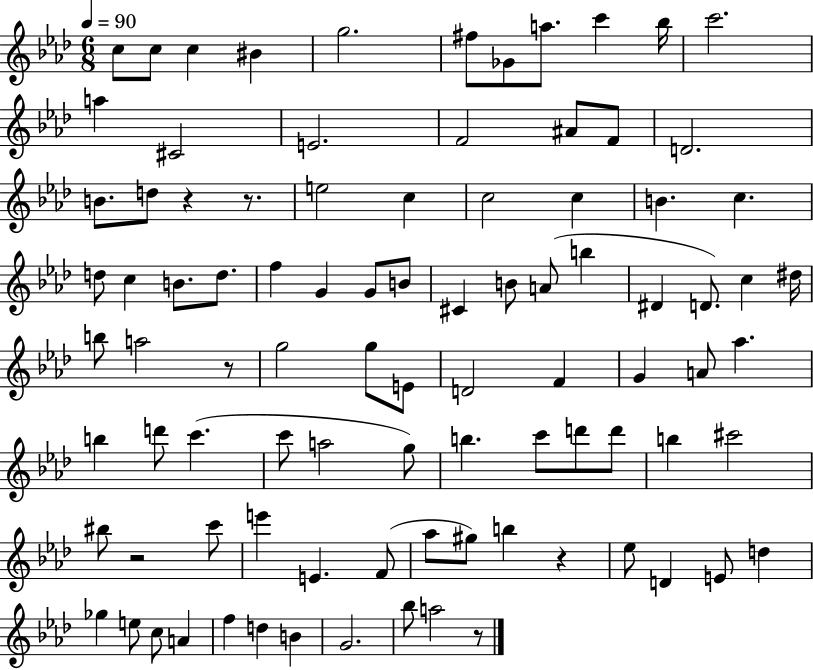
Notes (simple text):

C5/e C5/e C5/q B#4/q G5/h. F#5/e Gb4/e A5/e. C6/q Bb5/s C6/h. A5/q C#4/h E4/h. F4/h A#4/e F4/e D4/h. B4/e. D5/e R/q R/e. E5/h C5/q C5/h C5/q B4/q. C5/q. D5/e C5/q B4/e. D5/e. F5/q G4/q G4/e B4/e C#4/q B4/e A4/e B5/q D#4/q D4/e. C5/q D#5/s B5/e A5/h R/e G5/h G5/e E4/e D4/h F4/q G4/q A4/e Ab5/q. B5/q D6/e C6/q. C6/e A5/h G5/e B5/q. C6/e D6/e D6/e B5/q C#6/h B#5/e R/h C6/e E6/q E4/q. F4/e Ab5/e G#5/e B5/q R/q Eb5/e D4/q E4/e D5/q Gb5/q E5/e C5/e A4/q F5/q D5/q B4/q G4/h. Bb5/e A5/h R/e